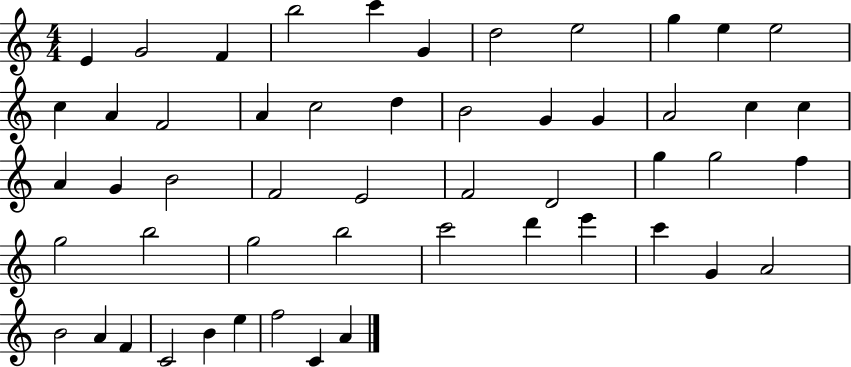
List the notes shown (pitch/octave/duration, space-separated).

E4/q G4/h F4/q B5/h C6/q G4/q D5/h E5/h G5/q E5/q E5/h C5/q A4/q F4/h A4/q C5/h D5/q B4/h G4/q G4/q A4/h C5/q C5/q A4/q G4/q B4/h F4/h E4/h F4/h D4/h G5/q G5/h F5/q G5/h B5/h G5/h B5/h C6/h D6/q E6/q C6/q G4/q A4/h B4/h A4/q F4/q C4/h B4/q E5/q F5/h C4/q A4/q